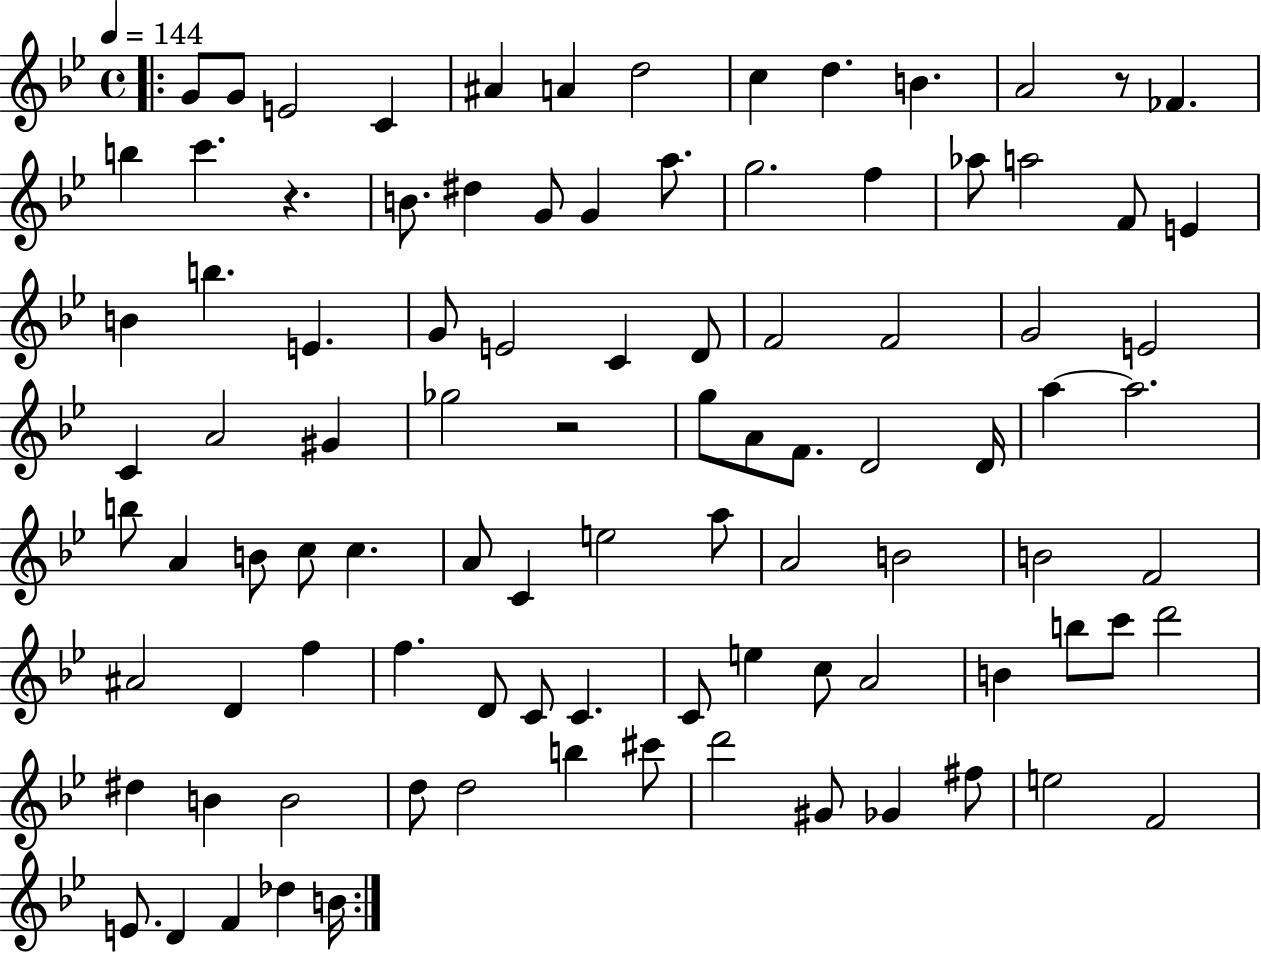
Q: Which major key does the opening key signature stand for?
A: Bb major